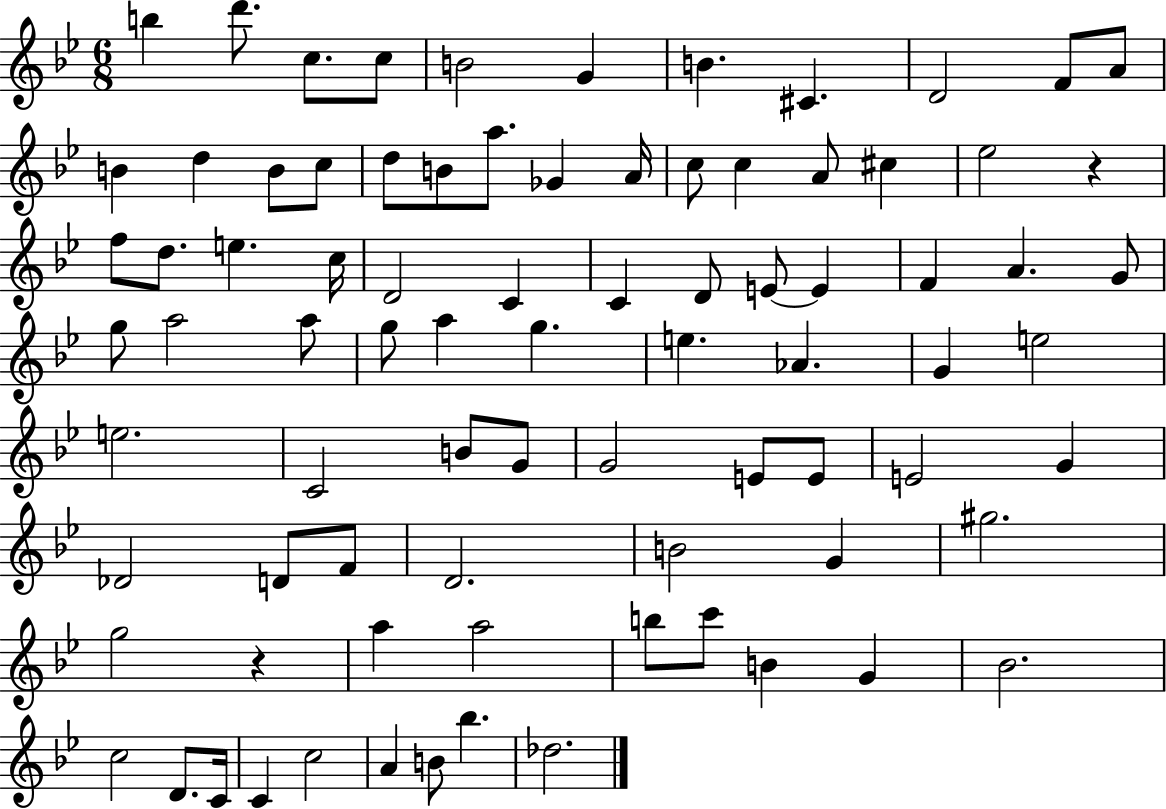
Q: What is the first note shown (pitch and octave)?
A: B5